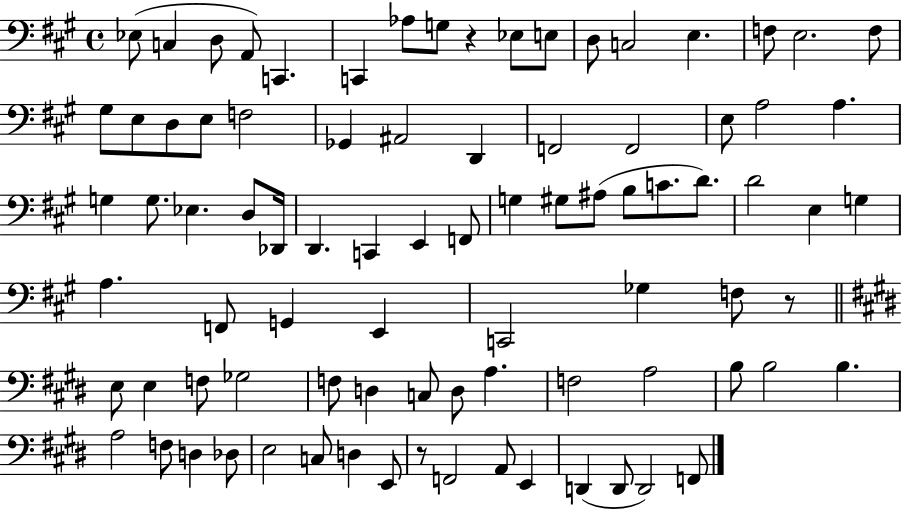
{
  \clef bass
  \time 4/4
  \defaultTimeSignature
  \key a \major
  ees8( c4 d8 a,8) c,4. | c,4 aes8 g8 r4 ees8 e8 | d8 c2 e4. | f8 e2. f8 | \break gis8 e8 d8 e8 f2 | ges,4 ais,2 d,4 | f,2 f,2 | e8 a2 a4. | \break g4 g8. ees4. d8 des,16 | d,4. c,4 e,4 f,8 | g4 gis8 ais8( b8 c'8. d'8.) | d'2 e4 g4 | \break a4. f,8 g,4 e,4 | c,2 ges4 f8 r8 | \bar "||" \break \key e \major e8 e4 f8 ges2 | f8 d4 c8 d8 a4. | f2 a2 | b8 b2 b4. | \break a2 f8 d4 des8 | e2 c8 d4 e,8 | r8 f,2 a,8 e,4 | d,4( d,8 d,2) f,8 | \break \bar "|."
}